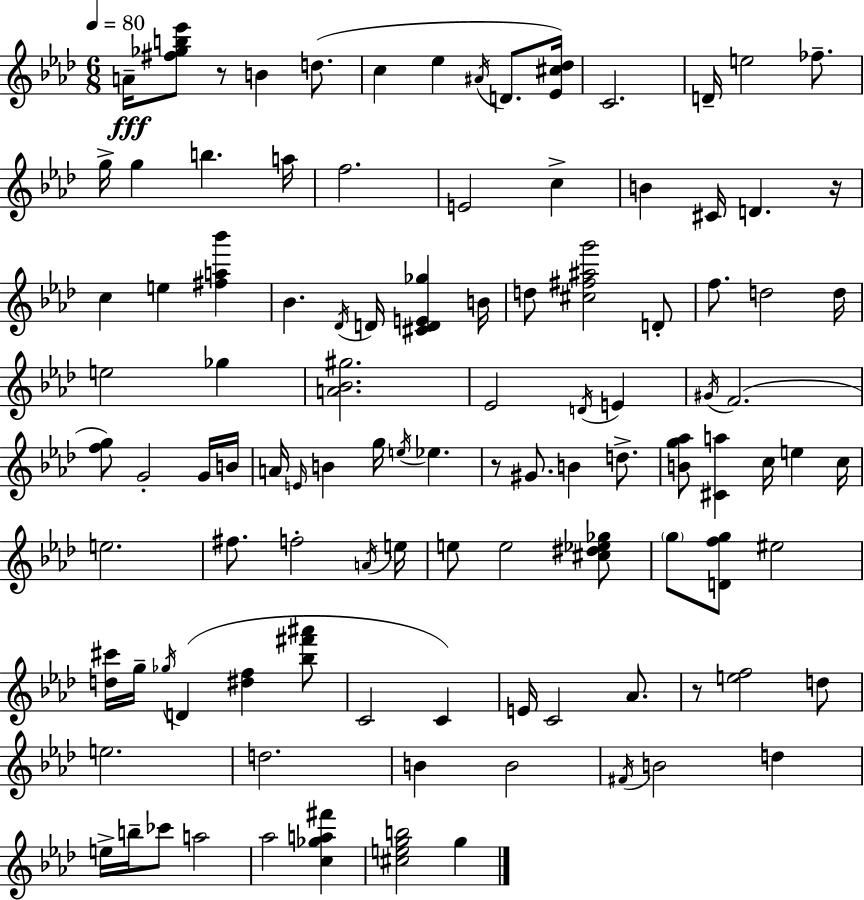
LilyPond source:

{
  \clef treble
  \numericTimeSignature
  \time 6/8
  \key aes \major
  \tempo 4 = 80
  a'16--\fff <fis'' ges'' b'' ees'''>8 r8 b'4 d''8.( | c''4 ees''4 \acciaccatura { ais'16 } d'8. <ees' cis'' des''>16) | c'2. | d'16-- e''2 fes''8.-- | \break g''16-> g''4 b''4. a''16 | f''2. | e'2 c''4-> | b'4 cis'16 d'4. r16 | \break c''4 e''4 <fis'' a'' bes'''>4 | bes'4. \acciaccatura { des'16 } d'16 <cis' d' e' ges''>4 b'16 | d''8 <cis'' fis'' ais'' g'''>2 d'8-. | f''8. d''2 d''16 | \break e''2 ges''4 | <a' bes' gis''>2. | ees'2 \acciaccatura { d'16 } e'4 | \acciaccatura { gis'16 }( f'2. | \break <f'' g''>8) g'2-. g'16 b'16 | a'16 \grace { e'16 } b'4 g''16 \acciaccatura { e''16 } ees''4. | r8 gis'8. b'4 d''8.-> | <b' g'' aes''>8 <cis' a''>4 c''16 e''4 c''16 | \break e''2. | fis''8. f''2-. \acciaccatura { a'16 } e''16 | e''8 e''2 <cis'' dis'' ees'' ges''>8 | \parenthesize g''8 <d' f'' g''>8 eis''2 | \break <d'' cis'''>16 g''16-- \acciaccatura { ges''16 }( d'4 <dis'' f''>4 <bes'' fis''' ais'''>8 | c'2 c'4) | e'16 c'2 aes'8. | r8 <e'' f''>2 d''8 | \break e''2. | d''2. | b'4 b'2 | \acciaccatura { fis'16 } b'2 d''4 | \break e''16-> b''16-- ces'''8 a''2 | aes''2 <c'' ges'' a'' fis'''>4 | <cis'' e'' g'' b''>2 g''4 | \bar "|."
}